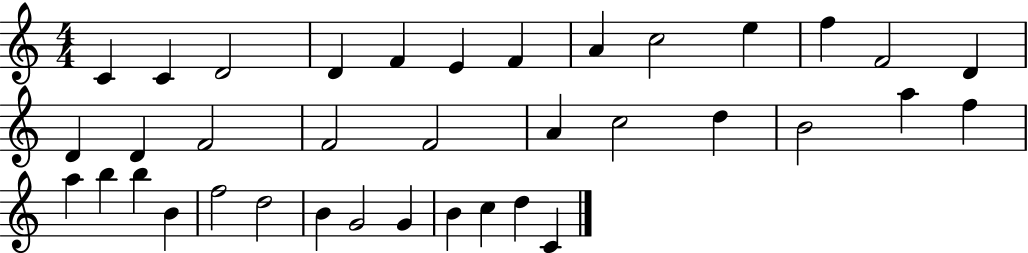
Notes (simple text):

C4/q C4/q D4/h D4/q F4/q E4/q F4/q A4/q C5/h E5/q F5/q F4/h D4/q D4/q D4/q F4/h F4/h F4/h A4/q C5/h D5/q B4/h A5/q F5/q A5/q B5/q B5/q B4/q F5/h D5/h B4/q G4/h G4/q B4/q C5/q D5/q C4/q